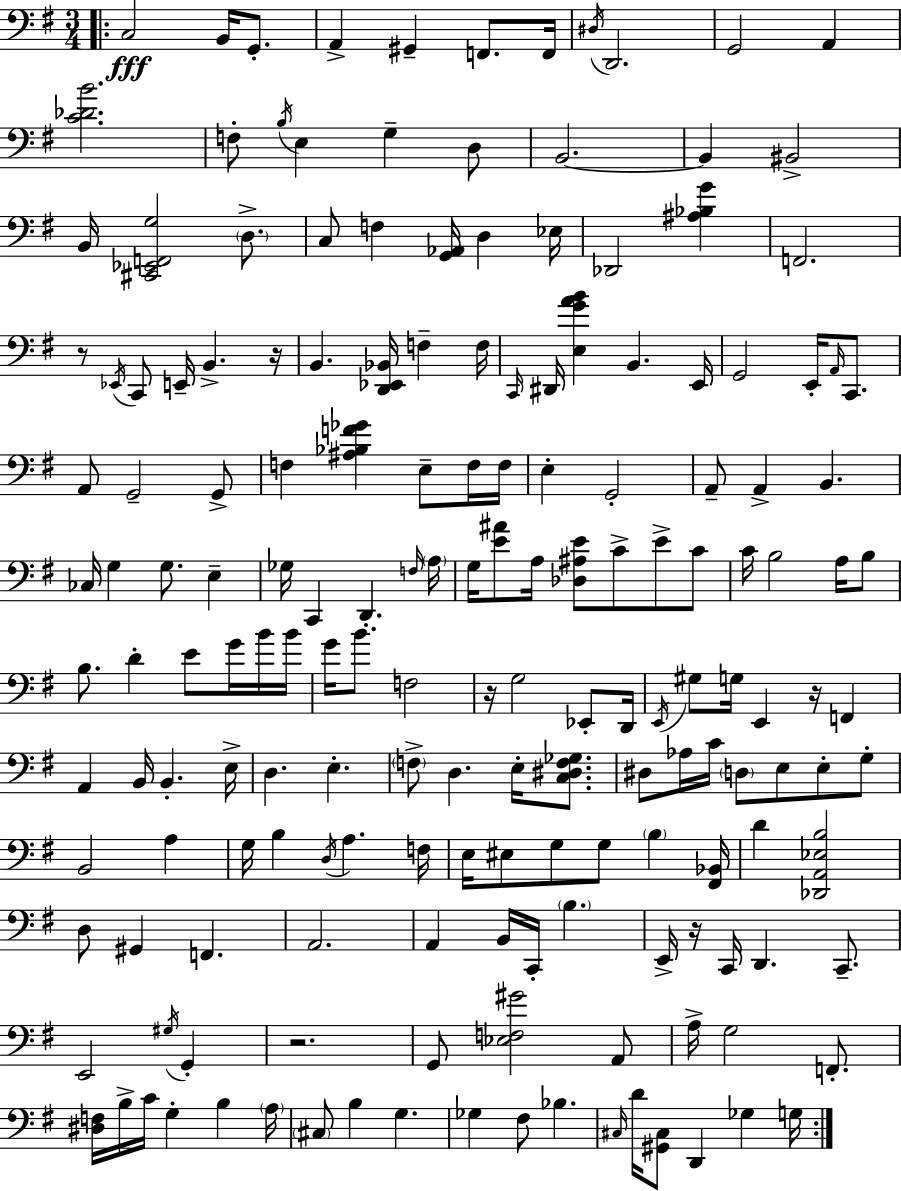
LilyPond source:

{
  \clef bass
  \numericTimeSignature
  \time 3/4
  \key g \major
  \repeat volta 2 { \bar ".|:" c2\fff b,16 g,8.-. | a,4-> gis,4-- f,8. f,16 | \acciaccatura { dis16 } d,2. | g,2 a,4 | \break <c' des' b'>2. | f8-. \acciaccatura { b16 } e4 g4-- d8 | b,2.~ | b,4 bis,2-> | \break b,16 <cis, ees, f, g>2 \parenthesize d8.-> | c8 f4 <g, aes,>16 d4 ees16 | des,2 <ais bes g'>4 | f,2. | \break r8 \acciaccatura { ees,16 } c,8 e,16-- b,4.-> r16 | b,4. <d, ees, bes,>16 f4-- f16 | \grace { c,16 } dis,16 <e g' a' b'>4 b,4. e,16 | g,2 e,16-. \grace { a,16 } c,8. | \break a,8 g,2-- g,8-> | f4 <ais bes f' ges'>4 e8-- f16 f16 | e4-. g,2-. | a,8-- a,4-> b,4. | \break ces16 g4 g8. e4-- | ges16 c,4 d,4.-. \grace { f16 } \parenthesize a16 | g16 <e' ais'>8 a16 <des ais e'>8 c'8-> e'8-> c'8 | c'16 b2 a16 b8 | \break b8. d'4-. e'8 g'16 b'16 b'16 | g'16 b'8. f2 | r16 g2 ees,8-. d,16 | \acciaccatura { e,16 } gis8 g16 e,4 r16 f,4 | \break a,4 b,16 b,4.-. e16-> | d4. e4.-. | \parenthesize f8-> d4. e16-. <c dis f ges>8. | dis8 aes16 c'16 \parenthesize d8 e8 e8-. g8-. | \break b,2 a4 | g16 b4 \acciaccatura { d16 } a4. f16 | e16 eis8 g8 g8 \parenthesize b4 <fis, bes,>16 | d'4 <des, a, ees b>2 | \break d8 gis,4 f,4. | a,2. | a,4 b,16 c,16-. \parenthesize b4. | e,16-> r16 c,16 d,4. c,8.-- | \break e,2 \acciaccatura { gis16 } g,4-. | r2. | g,8 <ees f gis'>2 a,8 | a16-> g2 f,8.-. | \break <dis f>16 b16-> c'16 g4-. b4 \parenthesize a16 | \parenthesize cis8 b4 g4. | ges4 fis8 bes4. | \grace { cis16 } d'16 <gis, cis>8 d,4 ges4 g16 | \break }
}